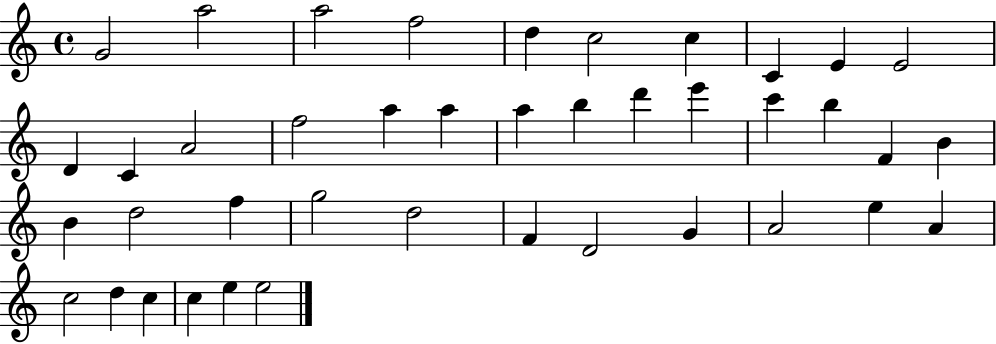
{
  \clef treble
  \time 4/4
  \defaultTimeSignature
  \key c \major
  g'2 a''2 | a''2 f''2 | d''4 c''2 c''4 | c'4 e'4 e'2 | \break d'4 c'4 a'2 | f''2 a''4 a''4 | a''4 b''4 d'''4 e'''4 | c'''4 b''4 f'4 b'4 | \break b'4 d''2 f''4 | g''2 d''2 | f'4 d'2 g'4 | a'2 e''4 a'4 | \break c''2 d''4 c''4 | c''4 e''4 e''2 | \bar "|."
}